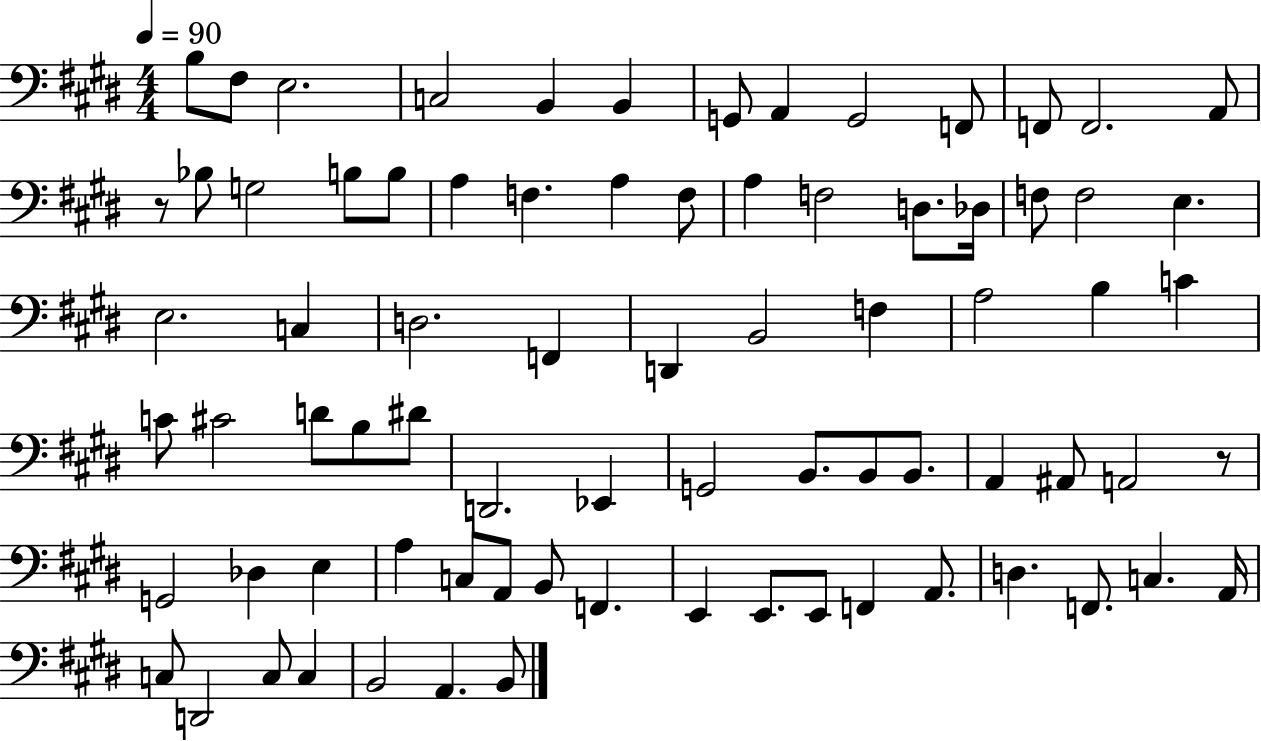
B3/e F#3/e E3/h. C3/h B2/q B2/q G2/e A2/q G2/h F2/e F2/e F2/h. A2/e R/e Bb3/e G3/h B3/e B3/e A3/q F3/q. A3/q F3/e A3/q F3/h D3/e. Db3/s F3/e F3/h E3/q. E3/h. C3/q D3/h. F2/q D2/q B2/h F3/q A3/h B3/q C4/q C4/e C#4/h D4/e B3/e D#4/e D2/h. Eb2/q G2/h B2/e. B2/e B2/e. A2/q A#2/e A2/h R/e G2/h Db3/q E3/q A3/q C3/e A2/e B2/e F2/q. E2/q E2/e. E2/e F2/q A2/e. D3/q. F2/e. C3/q. A2/s C3/e D2/h C3/e C3/q B2/h A2/q. B2/e